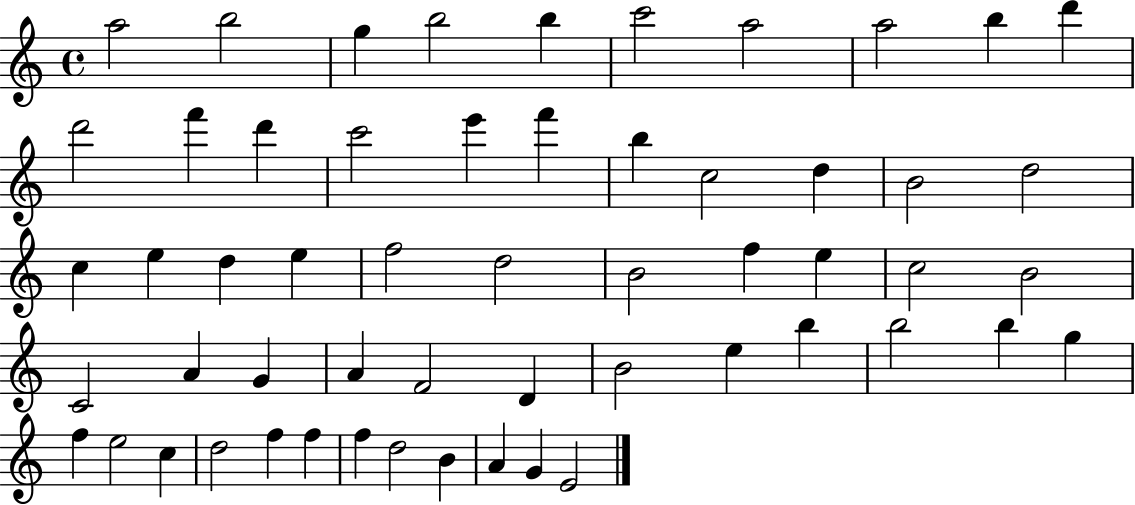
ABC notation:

X:1
T:
M:C
L:1/8
K:C
a4 b4 | g2 b4 b2 | c'4 a4 | a4 b2 d'2 |
d'4 f'2 d'2 | c'4 e'2 f'2 | b2 c4 d2 | B4 d4 |
c2 e2 d2 e2 | f4 d4 | B4 f2 e2 | c4 B4 |
C4 A2 G2 | A2 F4 D2 | B4 e2 b2 | b4 b2 g2 |
f2 e4 c2 | d4 f2 f2 | f2 d4 B2 | A2 G2 E4 |]